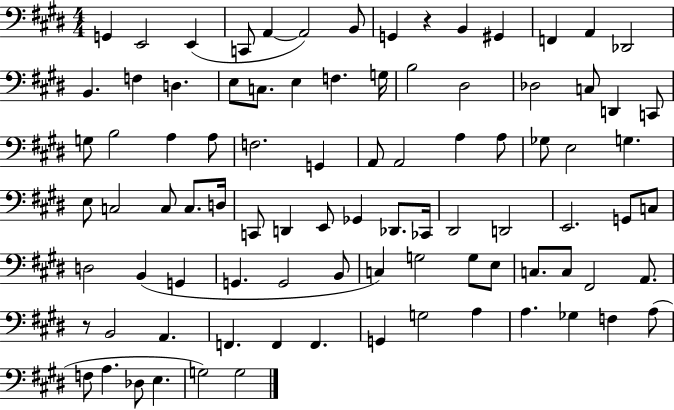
{
  \clef bass
  \numericTimeSignature
  \time 4/4
  \key e \major
  g,4 e,2 e,4( | c,8 a,4~ a,2) b,8 | g,4 r4 b,4 gis,4 | f,4 a,4 des,2 | \break b,4. f4 d4. | e8 c8. e4 f4. g16 | b2 dis2 | des2 c8 d,4 c,8 | \break g8 b2 a4 a8 | f2. g,4 | a,8 a,2 a4 a8 | ges8 e2 g4. | \break e8 c2 c8 c8. d16 | c,8 d,4 e,8 ges,4 des,8. ces,16 | dis,2 d,2 | e,2. g,8 c8 | \break d2 b,4( g,4 | g,4. g,2 b,8 | c4) g2 g8 e8 | c8. c8 fis,2 a,8. | \break r8 b,2 a,4. | f,4. f,4 f,4. | g,4 g2 a4 | a4. ges4 f4 a8( | \break f8 a4. des8 e4. | g2) g2 | \bar "|."
}